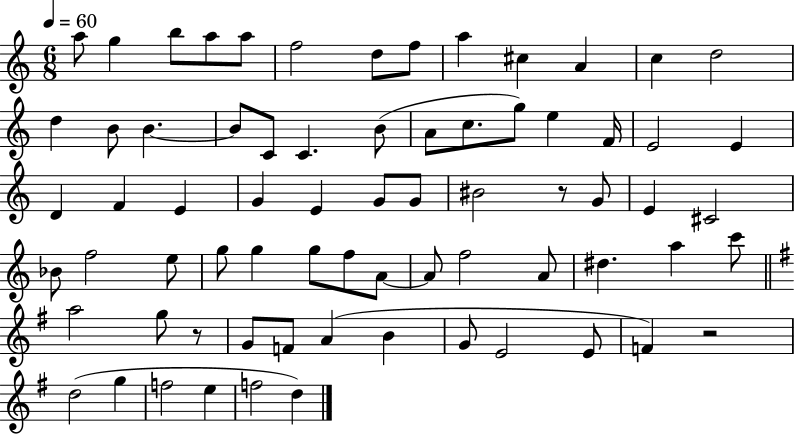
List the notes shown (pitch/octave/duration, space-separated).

A5/e G5/q B5/e A5/e A5/e F5/h D5/e F5/e A5/q C#5/q A4/q C5/q D5/h D5/q B4/e B4/q. B4/e C4/e C4/q. B4/e A4/e C5/e. G5/e E5/q F4/s E4/h E4/q D4/q F4/q E4/q G4/q E4/q G4/e G4/e B#4/h R/e G4/e E4/q C#4/h Bb4/e F5/h E5/e G5/e G5/q G5/e F5/e A4/e A4/e F5/h A4/e D#5/q. A5/q C6/e A5/h G5/e R/e G4/e F4/e A4/q B4/q G4/e E4/h E4/e F4/q R/h D5/h G5/q F5/h E5/q F5/h D5/q